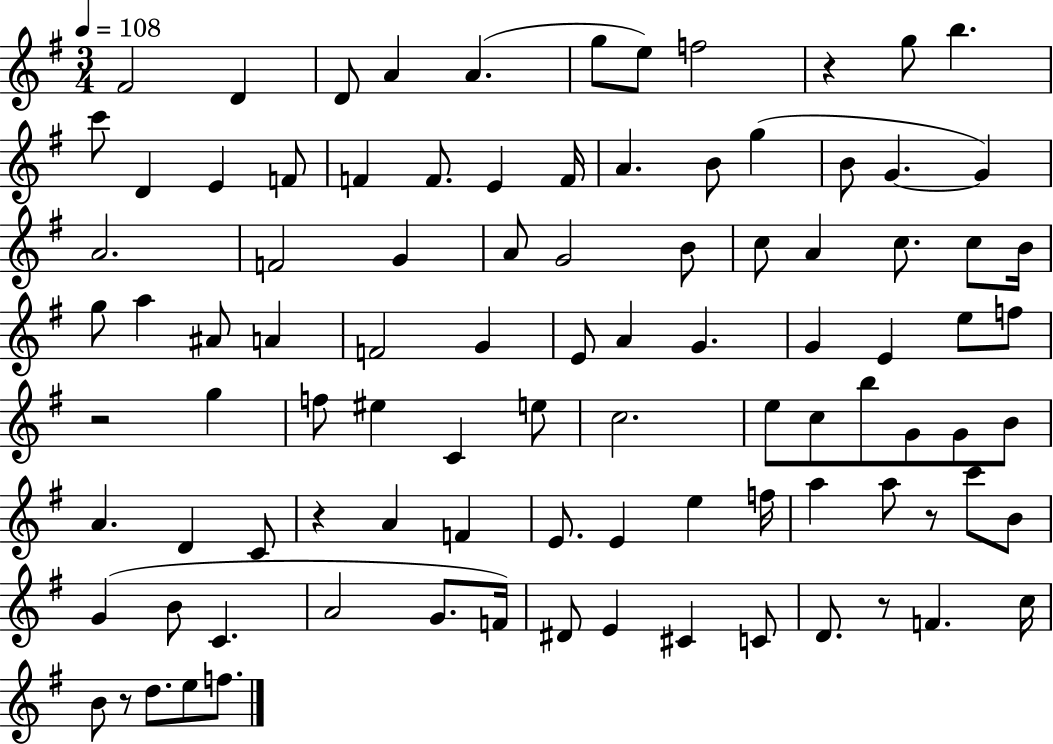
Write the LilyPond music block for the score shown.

{
  \clef treble
  \numericTimeSignature
  \time 3/4
  \key g \major
  \tempo 4 = 108
  fis'2 d'4 | d'8 a'4 a'4.( | g''8 e''8) f''2 | r4 g''8 b''4. | \break c'''8 d'4 e'4 f'8 | f'4 f'8. e'4 f'16 | a'4. b'8 g''4( | b'8 g'4.~ g'4) | \break a'2. | f'2 g'4 | a'8 g'2 b'8 | c''8 a'4 c''8. c''8 b'16 | \break g''8 a''4 ais'8 a'4 | f'2 g'4 | e'8 a'4 g'4. | g'4 e'4 e''8 f''8 | \break r2 g''4 | f''8 eis''4 c'4 e''8 | c''2. | e''8 c''8 b''8 g'8 g'8 b'8 | \break a'4. d'4 c'8 | r4 a'4 f'4 | e'8. e'4 e''4 f''16 | a''4 a''8 r8 c'''8 b'8 | \break g'4( b'8 c'4. | a'2 g'8. f'16) | dis'8 e'4 cis'4 c'8 | d'8. r8 f'4. c''16 | \break b'8 r8 d''8. e''8 f''8. | \bar "|."
}